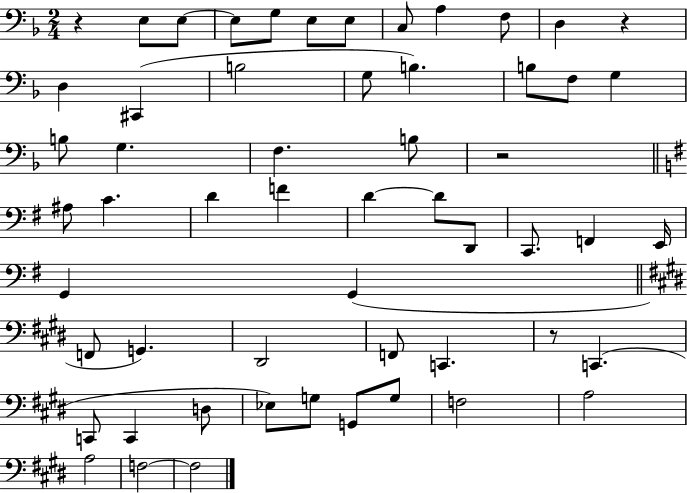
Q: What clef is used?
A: bass